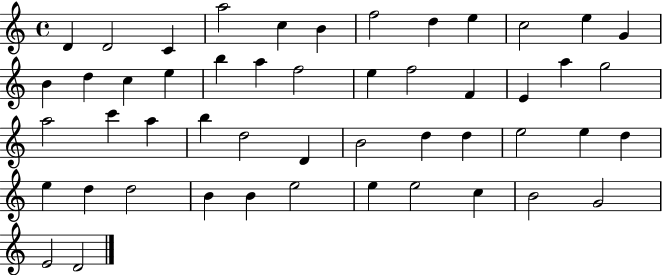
{
  \clef treble
  \time 4/4
  \defaultTimeSignature
  \key c \major
  d'4 d'2 c'4 | a''2 c''4 b'4 | f''2 d''4 e''4 | c''2 e''4 g'4 | \break b'4 d''4 c''4 e''4 | b''4 a''4 f''2 | e''4 f''2 f'4 | e'4 a''4 g''2 | \break a''2 c'''4 a''4 | b''4 d''2 d'4 | b'2 d''4 d''4 | e''2 e''4 d''4 | \break e''4 d''4 d''2 | b'4 b'4 e''2 | e''4 e''2 c''4 | b'2 g'2 | \break e'2 d'2 | \bar "|."
}